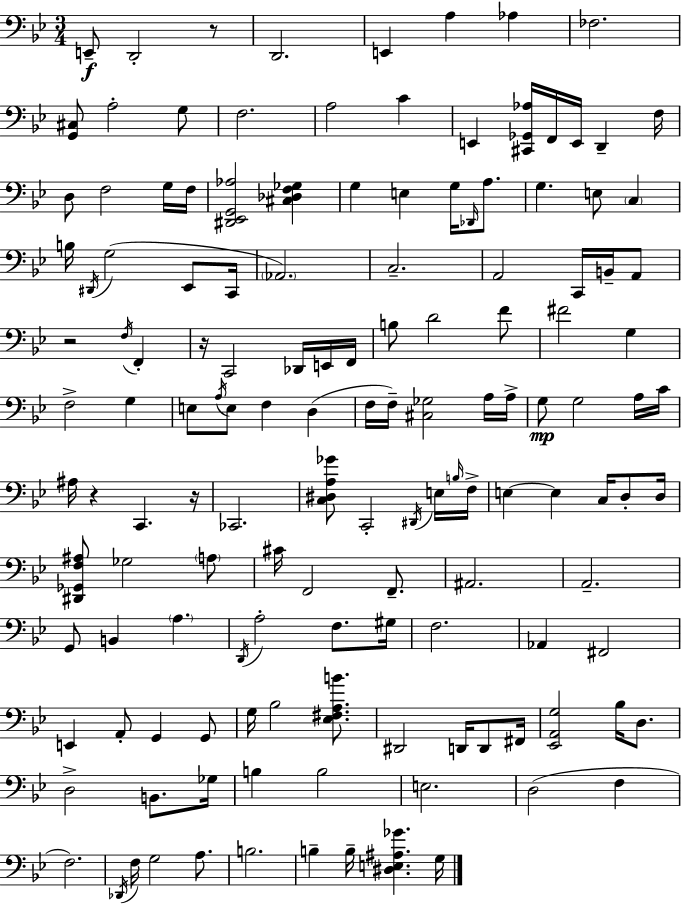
E2/e D2/h R/e D2/h. E2/q A3/q Ab3/q Fb3/h. [G2,C#3]/e A3/h G3/e F3/h. A3/h C4/q E2/q [C#2,Gb2,Ab3]/s F2/s E2/s D2/q F3/s D3/e F3/h G3/s F3/s [D#2,Eb2,G2,Ab3]/h [C#3,Db3,F3,Gb3]/q G3/q E3/q G3/s {Db2/s} A3/e. G3/q. E3/e C3/q B3/s {D#2/s} G3/h Eb2/e C2/s Ab2/h. C3/h. A2/h C2/s B2/s A2/e R/h {F3/s} F2/q R/s C2/h Db2/s E2/s F2/s B3/e D4/h F4/e F#4/h G3/q F3/h G3/q E3/e {A3/s} E3/e F3/q D3/q F3/s F3/s [C#3,Gb3]/h A3/s A3/s G3/e G3/h A3/s C4/s A#3/s R/q C2/q. R/s Cb2/h. [C3,D#3,A3,Gb4]/e C2/h {D#2/s} E3/s {B3/s} F3/s E3/q E3/q C3/s D3/e D3/s [D#2,Gb2,F3,A#3]/e Gb3/h A3/e C#4/s F2/h F2/e. A#2/h. A2/h. G2/e B2/q A3/q. {D2/s} A3/h F3/e. G#3/s F3/h. Ab2/q F#2/h E2/q A2/e G2/q G2/e G3/s Bb3/h [Eb3,F#3,A3,B4]/e. D#2/h D2/s D2/e F#2/s [Eb2,A2,G3]/h Bb3/s D3/e. D3/h B2/e. Gb3/s B3/q B3/h E3/h. D3/h F3/q F3/h. {Db2/s} F3/s G3/h A3/e. B3/h. B3/q B3/s [D#3,E3,A#3,Gb4]/q. G3/s